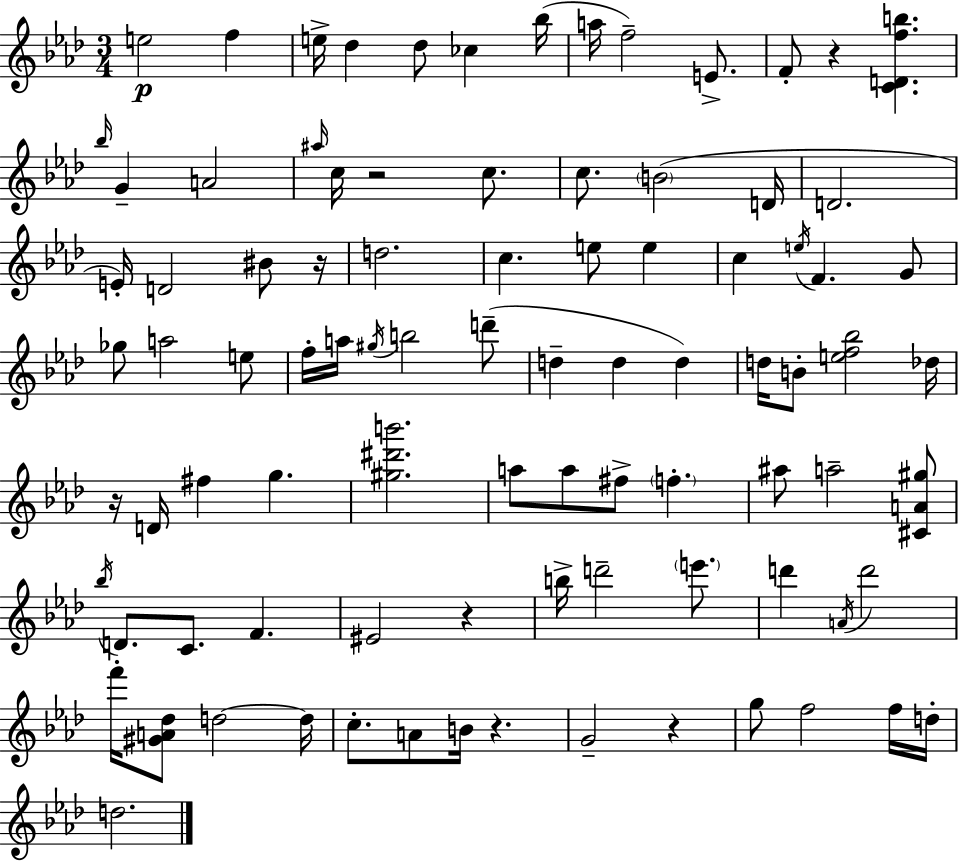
E5/h F5/q E5/s Db5/q Db5/e Cb5/q Bb5/s A5/s F5/h E4/e. F4/e R/q [C4,D4,F5,B5]/q. {Bb5/s} G4/q A4/h {A#5/s} C5/s R/h C5/e. C5/e. B4/h D4/s D4/h. E4/s D4/h B#4/e R/s D5/h. C5/q. E5/e E5/q C5/q {E5/s} F4/q. G4/e Gb5/e A5/h E5/e F5/s A5/s {G#5/s} B5/h D6/e D5/q D5/q D5/q D5/s B4/e [E5,F5,Bb5]/h Db5/s R/s D4/s F#5/q G5/q. [G#5,D#6,B6]/h. A5/e A5/e F#5/e F5/q. A#5/e A5/h [C#4,A4,G#5]/e {Bb5/s} D4/e. C4/e. F4/q. E#4/h R/q B5/s D6/h E6/e. D6/q {A4/s} D6/h F6/s [G#4,A4,Db5]/e D5/h D5/s C5/e. A4/e B4/s R/q. G4/h R/q G5/e F5/h F5/s D5/s D5/h.